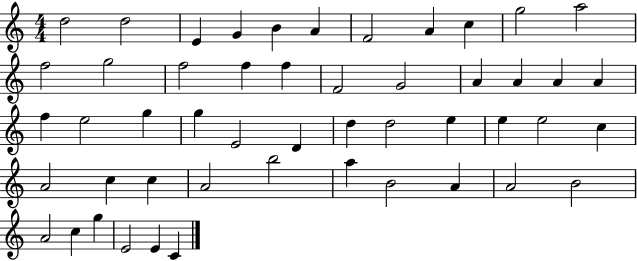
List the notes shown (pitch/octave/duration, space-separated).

D5/h D5/h E4/q G4/q B4/q A4/q F4/h A4/q C5/q G5/h A5/h F5/h G5/h F5/h F5/q F5/q F4/h G4/h A4/q A4/q A4/q A4/q F5/q E5/h G5/q G5/q E4/h D4/q D5/q D5/h E5/q E5/q E5/h C5/q A4/h C5/q C5/q A4/h B5/h A5/q B4/h A4/q A4/h B4/h A4/h C5/q G5/q E4/h E4/q C4/q